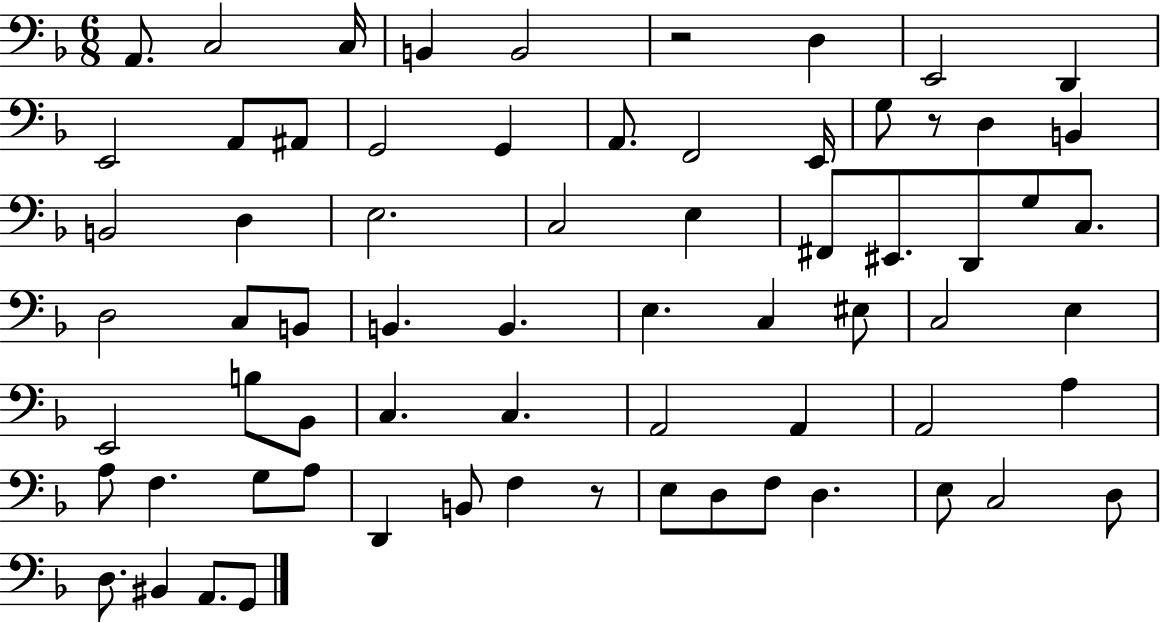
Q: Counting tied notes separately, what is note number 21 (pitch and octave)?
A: D3